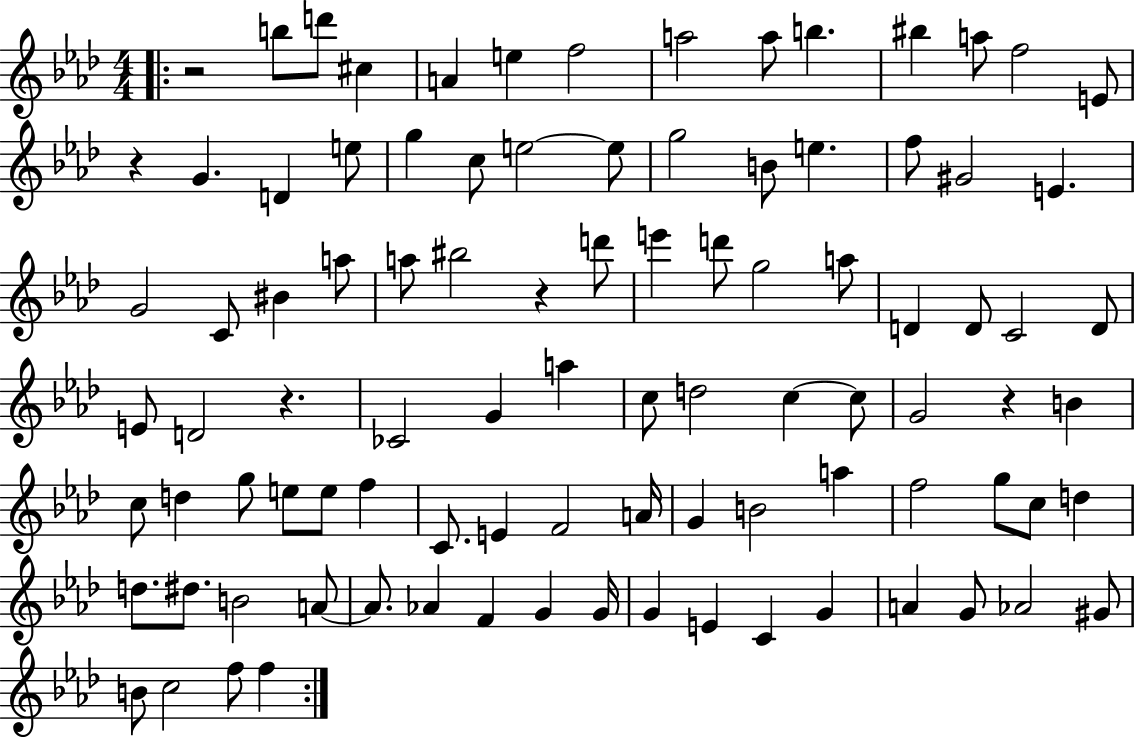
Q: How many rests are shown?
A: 5